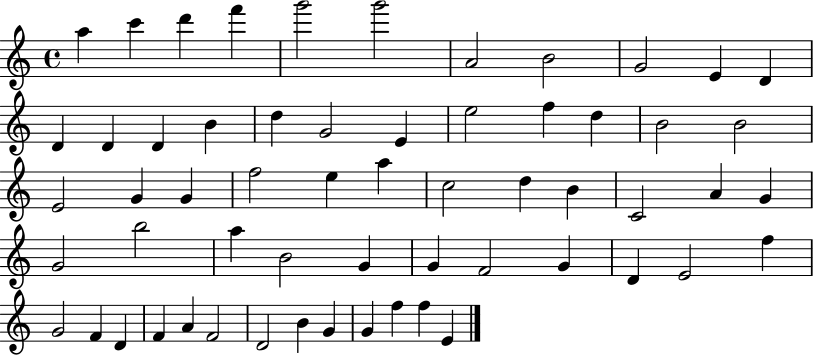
{
  \clef treble
  \time 4/4
  \defaultTimeSignature
  \key c \major
  a''4 c'''4 d'''4 f'''4 | g'''2 g'''2 | a'2 b'2 | g'2 e'4 d'4 | \break d'4 d'4 d'4 b'4 | d''4 g'2 e'4 | e''2 f''4 d''4 | b'2 b'2 | \break e'2 g'4 g'4 | f''2 e''4 a''4 | c''2 d''4 b'4 | c'2 a'4 g'4 | \break g'2 b''2 | a''4 b'2 g'4 | g'4 f'2 g'4 | d'4 e'2 f''4 | \break g'2 f'4 d'4 | f'4 a'4 f'2 | d'2 b'4 g'4 | g'4 f''4 f''4 e'4 | \break \bar "|."
}